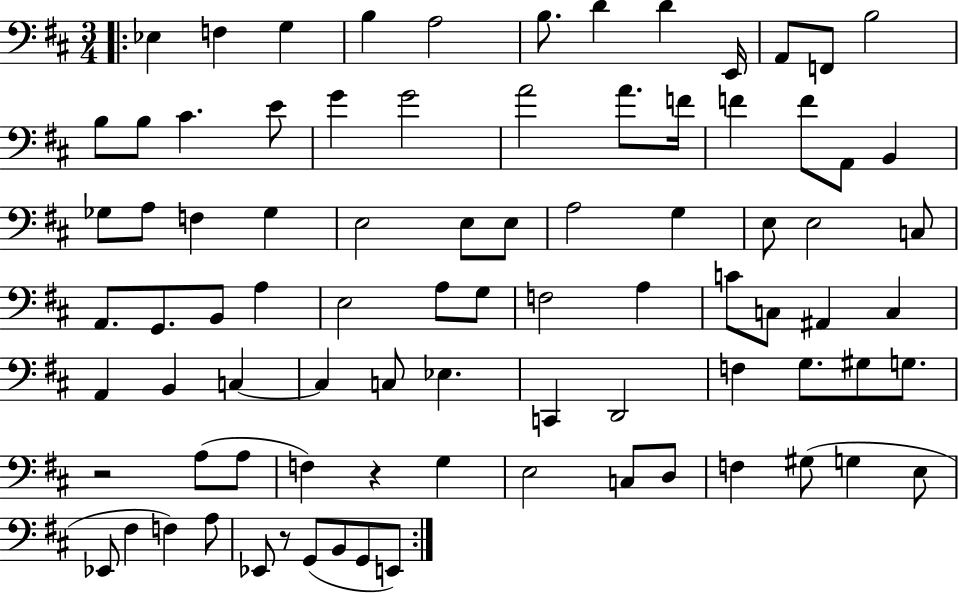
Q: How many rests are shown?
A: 3